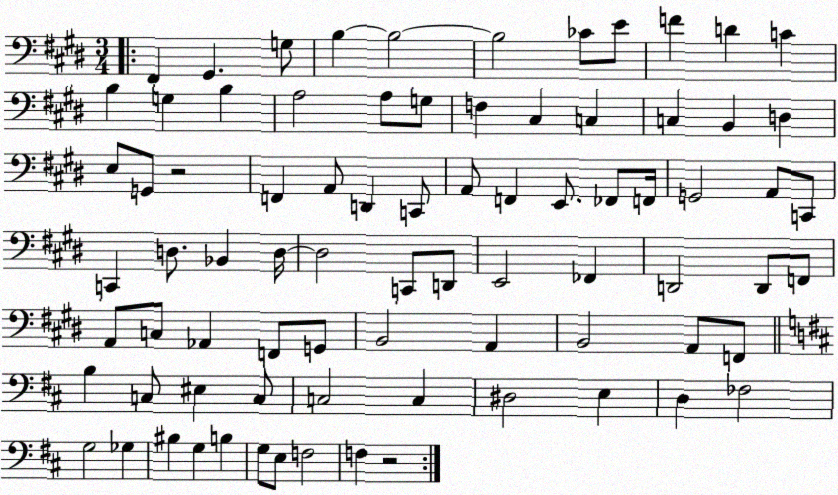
X:1
T:
M:3/4
L:1/8
K:E clef=bass
|: F,,2 G,,3 =G, | B,2- B,4- | B,4 _C E | =F2 =D2 =C2 |
B,2 =G,2 B,2 | A,4 A, =G, | =F,2 C,2 =C,2 | =C,2 B,,2 =D,2 |
E, =G,, z4 | =F,,2 A,, =D,,2 =C,, | A,, =F,,2 E,,3/2 _F,, =F,,/2 | =G,,4 A,, =C,, |
=C,,2 =D,3/2 _B,,2 =D,/2- | =D,4 =C,, =D,, | E,,4 _F,,2 | =D,,4 =D,, =F,, |
A,, =C, _A,,2 =F,, =G,, | B,,4 A,,2 | B,,4 A,, =F,, ||
K:Bm clef=bass
B,2 =C, ^E,2 =C, | =C,4 =C,2 | ^D,4 E,2 | D,2 _F,4 |
G,4 _G,2 | ^B,2 G,2 =B,2 | G, E, =F,4 | =F,2 z4 :|